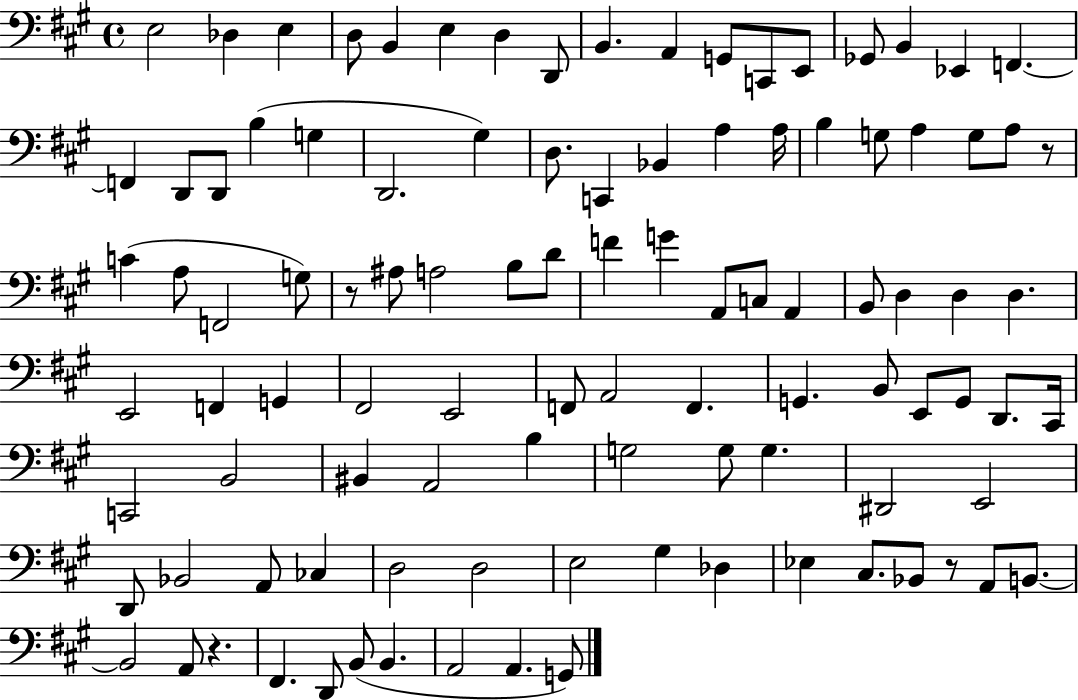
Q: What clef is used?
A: bass